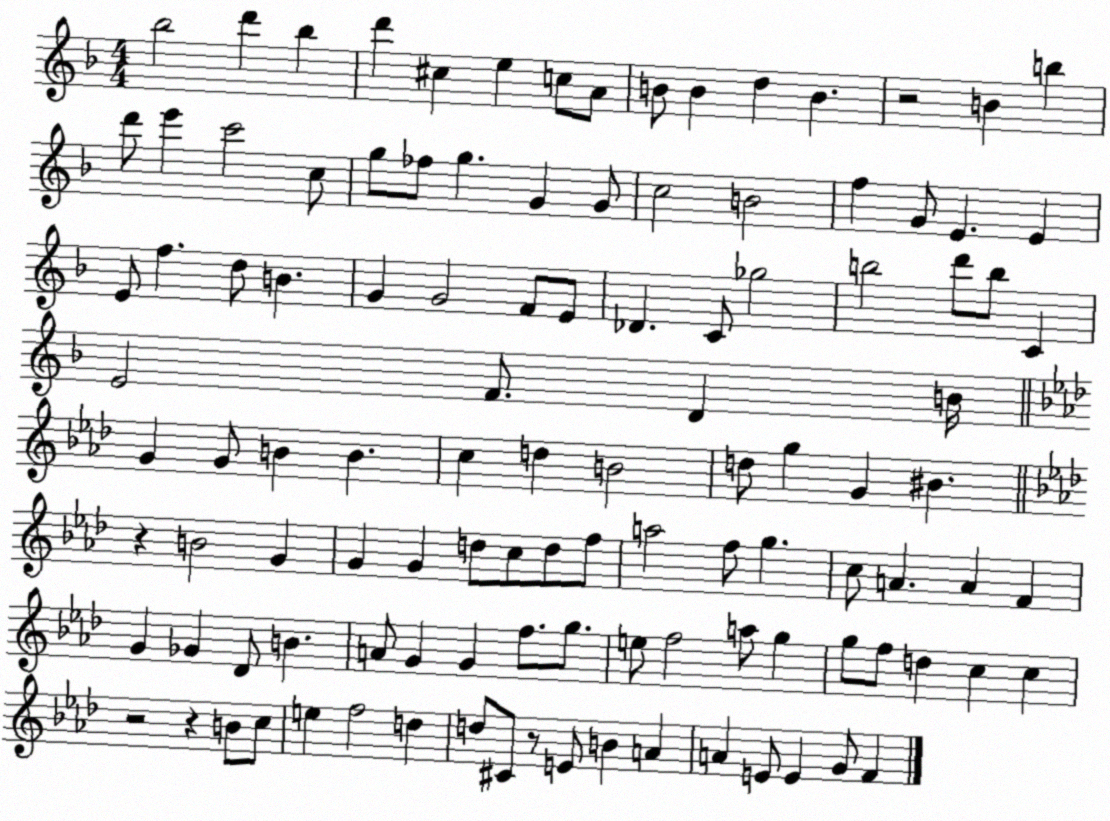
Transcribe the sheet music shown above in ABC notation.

X:1
T:
M:4/4
L:1/8
K:F
b4 d'2 b2 | d'2 ^c2 e2 =c A | =B =B2 d2 =B3 | z4 =B2 =b2 |
d' e'2 c'4 c | g _f g3 G2 G | c4 =B4 | f2 G E3 E2 |
E f3 d =B3 | G2 G4 F E | _D3 C _g4 | =b4 d' =b C2 |
E4 F3/2 D2 =B/2 ||
K:Fm
G2 G =B2 =B3 | c2 =d2 =B4 | =d g2 G2 ^B3 ||
K:Fm
z2 =B4 G2 | G2 G2 =d c =d f | =a4 f g3 | c =A3 =A2 F2 |
G2 _G2 D =B3 | =A G2 G2 f3/2 g3/2 | =e f4 =a g2 | g f =d2 c2 c2 |
z4 z2 =B c | =e2 f4 =d2 | =d ^C z =E =B2 =A2 | =A2 =E =E2 G F2 |]